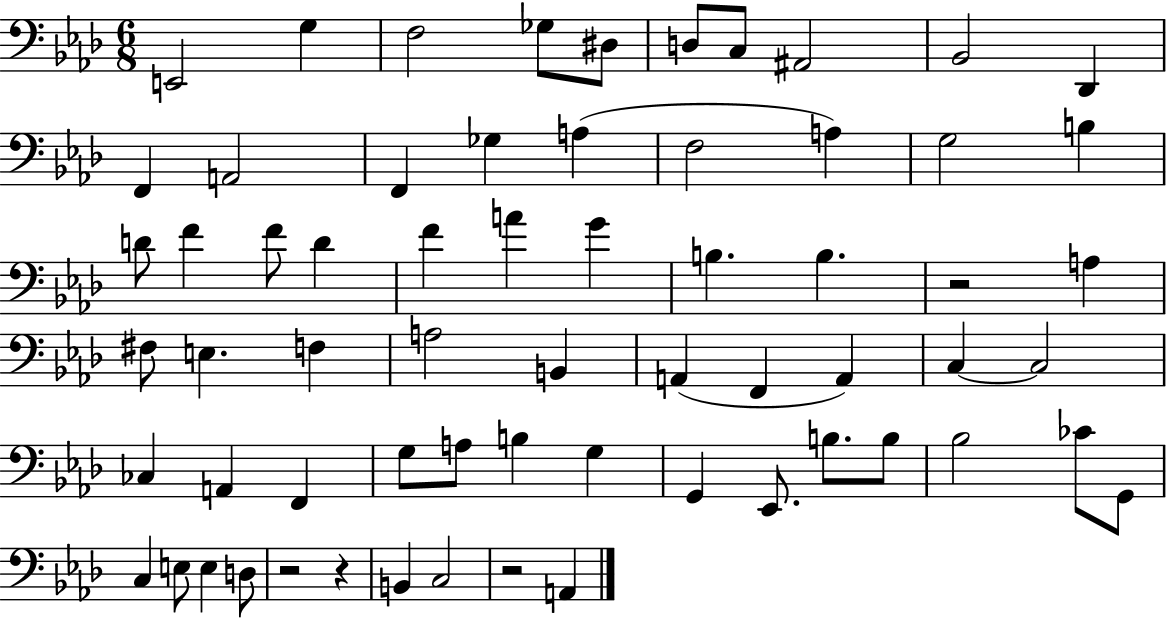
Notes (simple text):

E2/h G3/q F3/h Gb3/e D#3/e D3/e C3/e A#2/h Bb2/h Db2/q F2/q A2/h F2/q Gb3/q A3/q F3/h A3/q G3/h B3/q D4/e F4/q F4/e D4/q F4/q A4/q G4/q B3/q. B3/q. R/h A3/q F#3/e E3/q. F3/q A3/h B2/q A2/q F2/q A2/q C3/q C3/h Cb3/q A2/q F2/q G3/e A3/e B3/q G3/q G2/q Eb2/e. B3/e. B3/e Bb3/h Cb4/e G2/e C3/q E3/e E3/q D3/e R/h R/q B2/q C3/h R/h A2/q